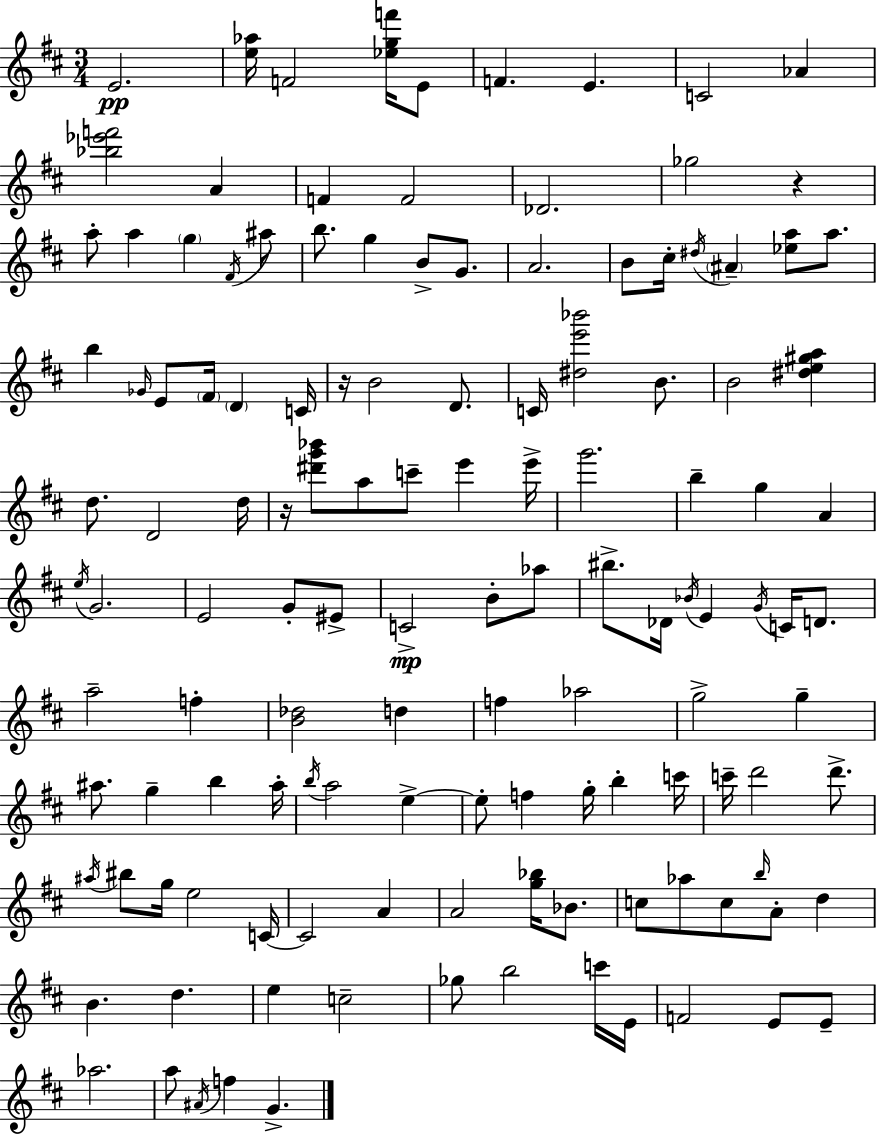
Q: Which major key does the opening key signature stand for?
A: D major